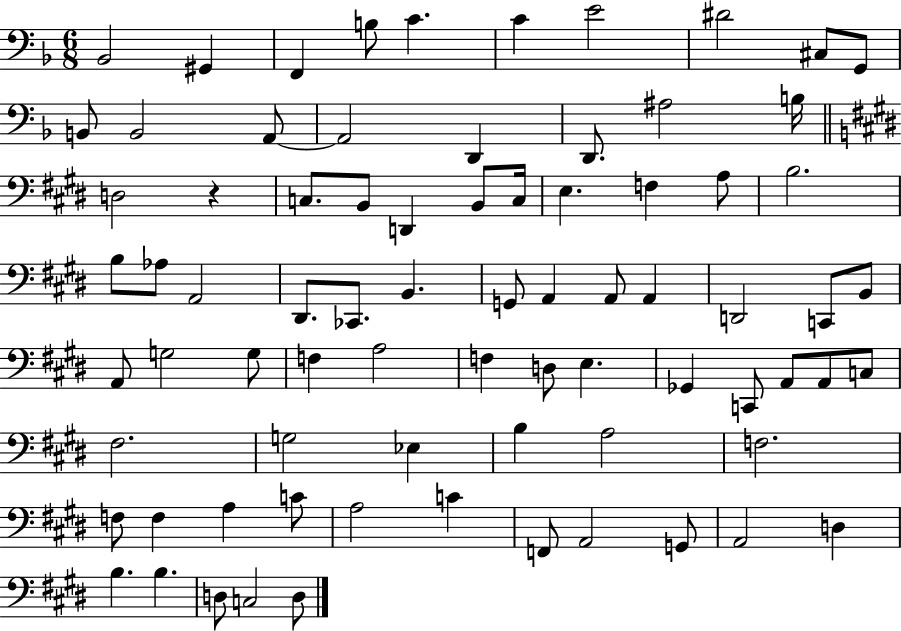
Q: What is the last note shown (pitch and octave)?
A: D3